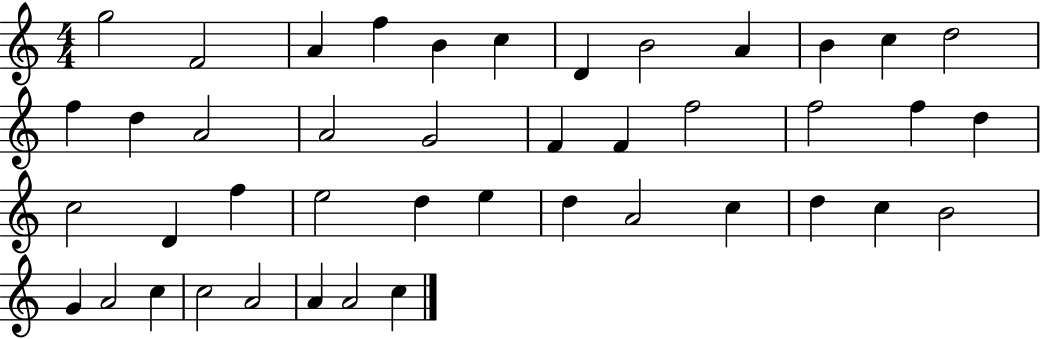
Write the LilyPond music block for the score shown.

{
  \clef treble
  \numericTimeSignature
  \time 4/4
  \key c \major
  g''2 f'2 | a'4 f''4 b'4 c''4 | d'4 b'2 a'4 | b'4 c''4 d''2 | \break f''4 d''4 a'2 | a'2 g'2 | f'4 f'4 f''2 | f''2 f''4 d''4 | \break c''2 d'4 f''4 | e''2 d''4 e''4 | d''4 a'2 c''4 | d''4 c''4 b'2 | \break g'4 a'2 c''4 | c''2 a'2 | a'4 a'2 c''4 | \bar "|."
}